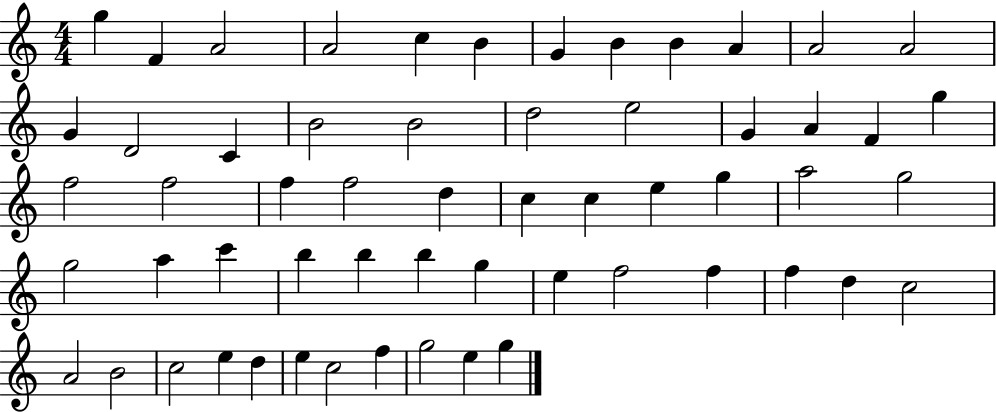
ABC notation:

X:1
T:
M:4/4
L:1/8
K:C
g2 F2 A4 | A4 c2 B2 | G2 B2 B2 A2 | A4 A4 |
G2 D4 C2 | B4 B4 | d4 e4 | G2 A2 F2 g2 |
f4 f4 | f2 f4 d2 | c2 c2 e2 g2 | a4 g4 |
g4 a2 c'2 | b2 b2 b2 g2 | e2 f4 f2 | f2 d2 c4 |
A4 B4 | c4 e2 d2 | e2 c4 f2 | g4 e2 g2 |]